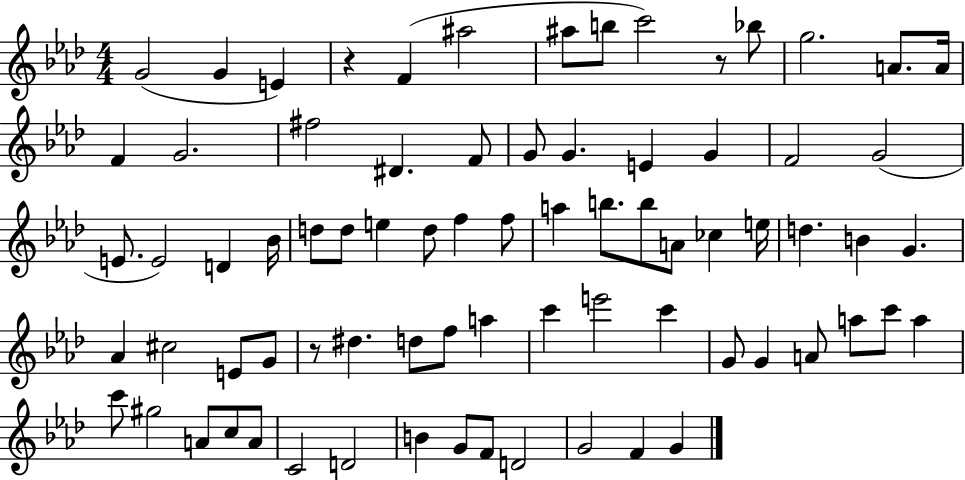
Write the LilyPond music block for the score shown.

{
  \clef treble
  \numericTimeSignature
  \time 4/4
  \key aes \major
  g'2( g'4 e'4) | r4 f'4( ais''2 | ais''8 b''8 c'''2) r8 bes''8 | g''2. a'8. a'16 | \break f'4 g'2. | fis''2 dis'4. f'8 | g'8 g'4. e'4 g'4 | f'2 g'2( | \break e'8. e'2) d'4 bes'16 | d''8 d''8 e''4 d''8 f''4 f''8 | a''4 b''8. b''8 a'8 ces''4 e''16 | d''4. b'4 g'4. | \break aes'4 cis''2 e'8 g'8 | r8 dis''4. d''8 f''8 a''4 | c'''4 e'''2 c'''4 | g'8 g'4 a'8 a''8 c'''8 a''4 | \break c'''8 gis''2 a'8 c''8 a'8 | c'2 d'2 | b'4 g'8 f'8 d'2 | g'2 f'4 g'4 | \break \bar "|."
}